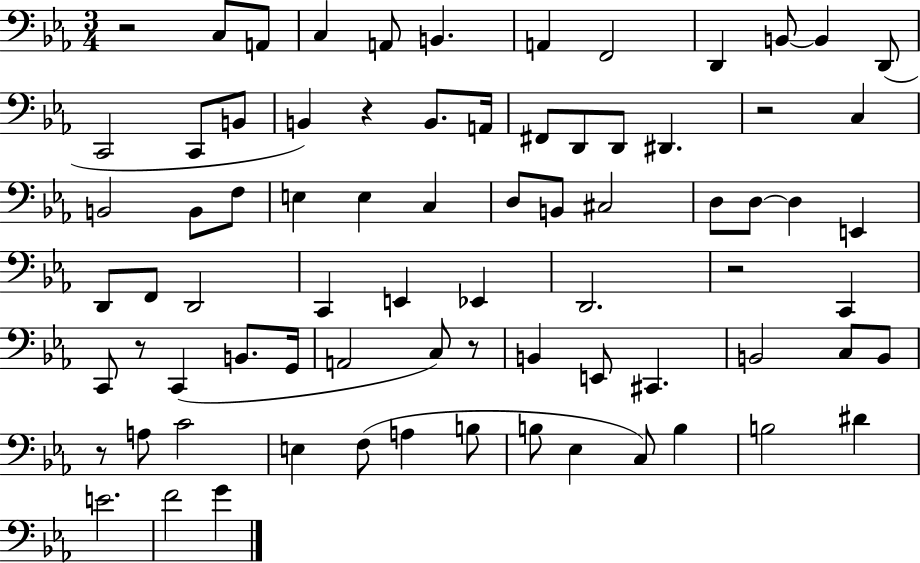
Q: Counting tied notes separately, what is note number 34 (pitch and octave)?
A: D3